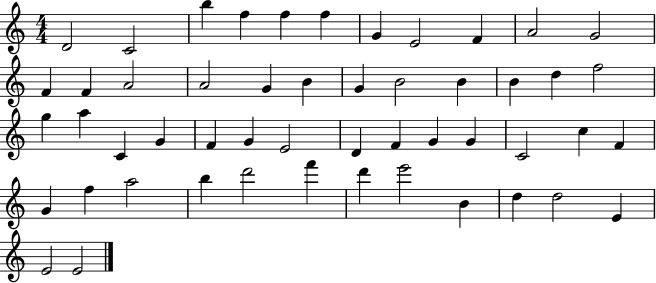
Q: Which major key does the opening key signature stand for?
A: C major